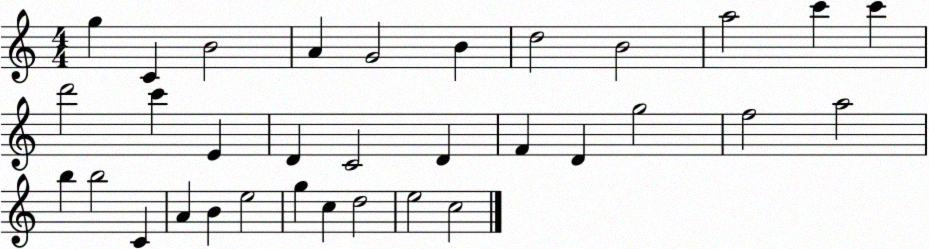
X:1
T:
M:4/4
L:1/8
K:C
g2 C2 B4 | A2 G4 B2 | d4 B4 | a4 c'2 c'2 |
d'4 c'2 E2 | D2 C4 D2 | F2 D2 g4 | f4 a4 |
b2 b4 C2 | A2 B2 e4 | g2 c2 d4 | e4 c4 |]